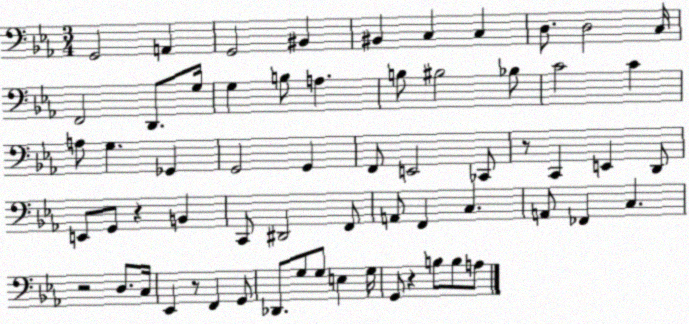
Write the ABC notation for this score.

X:1
T:
M:3/4
L:1/8
K:Eb clef=bass
G,,4 =A,,2 | G,,4 ^B,,2 | ^B,,2 C,2 C,2 | D,3/2 D,4 C,/2 |
F,,4 D,,3/2 G,/2 | G,2 =B, =A,3 | =B, ^B,4 _B, | C4 C2 |
=A, G,3 _G,,2 | G,,4 G,,2 | F,, =E,,4 _C,, | z C,,2 =E,,2 D,, |
=E,, G,, z2 =B,,2 | C,, ^D,,4 F,, | =A,, F,,2 C,3 | =A,, _F,,2 C,3 |
z4 D,3/2 C,/2 | E,,2 z F,,2 G,, | _D,,3/2 G, G, =E,2 G,/2 | G,, z2 =B, =B, =A, |]